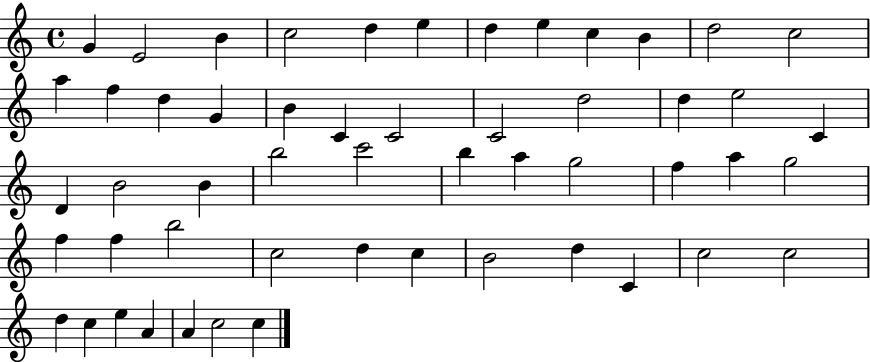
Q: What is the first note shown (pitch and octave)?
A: G4